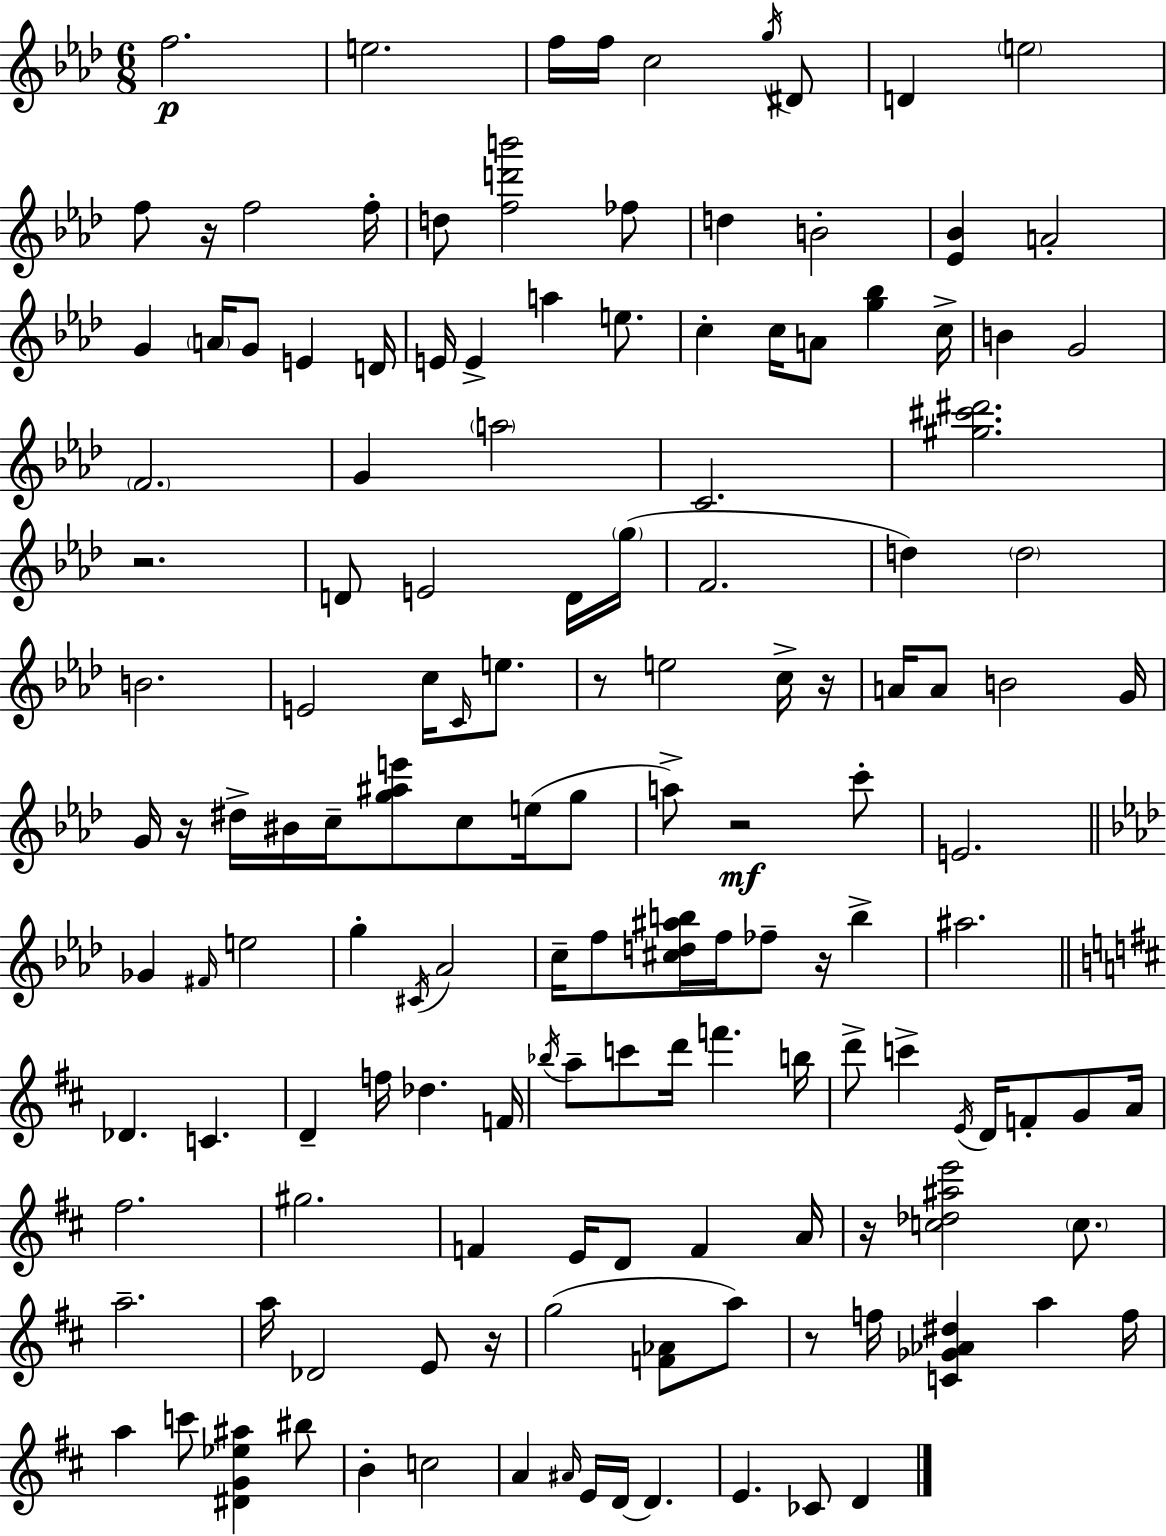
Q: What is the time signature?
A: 6/8